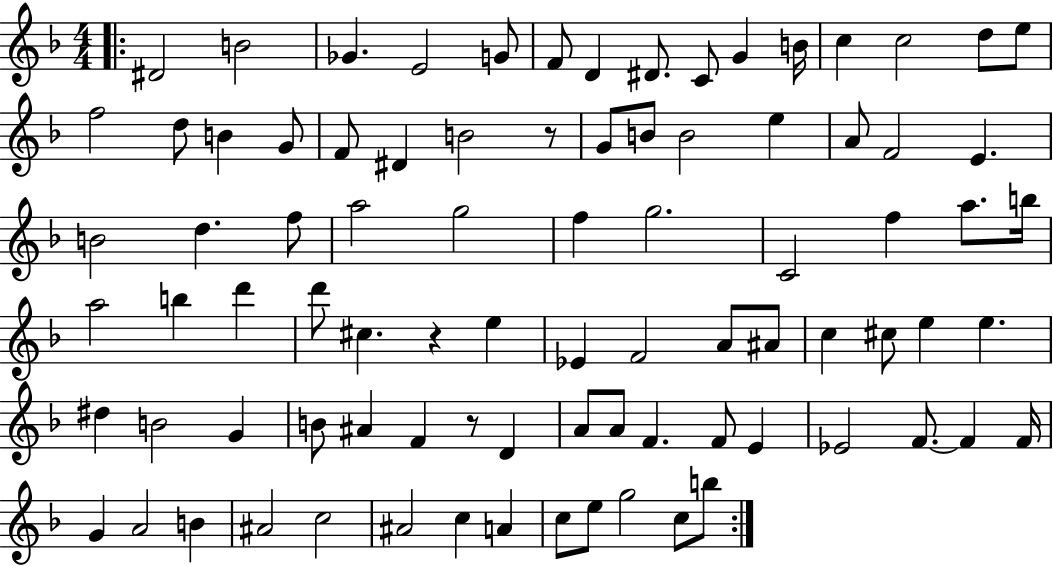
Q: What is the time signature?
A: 4/4